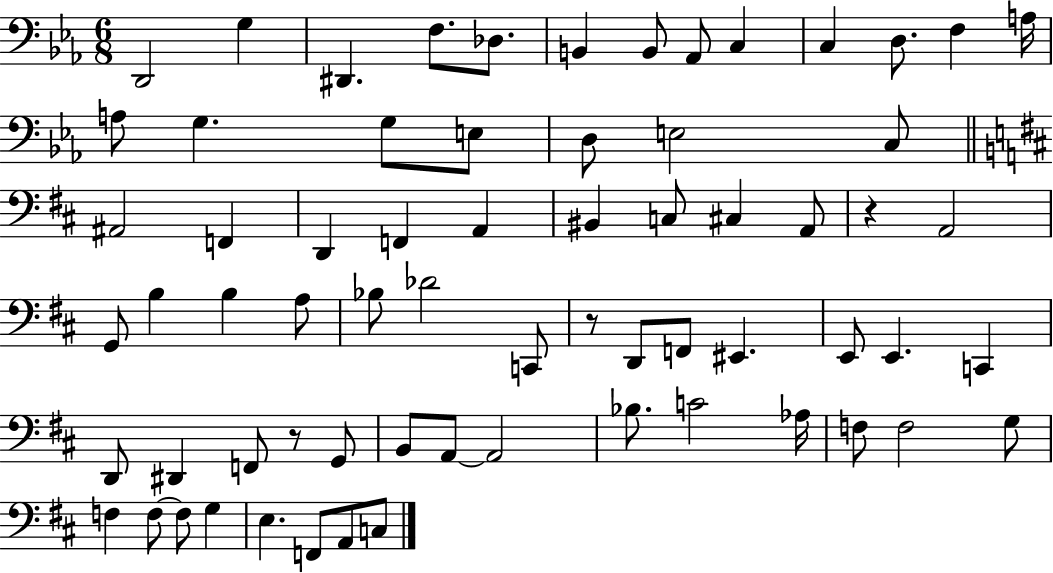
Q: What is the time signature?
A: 6/8